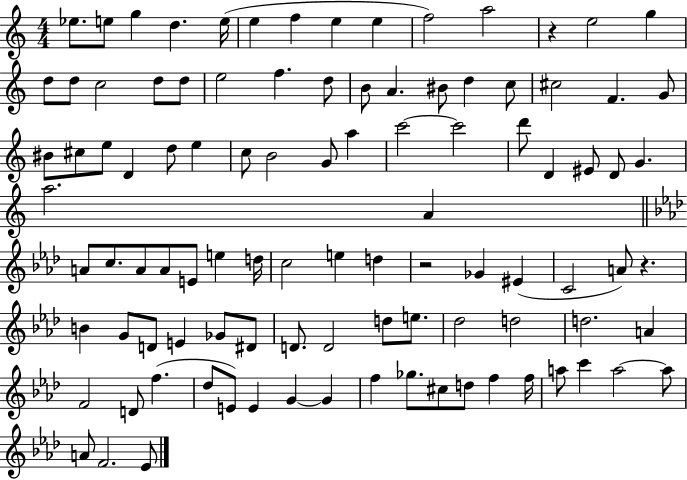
{
  \clef treble
  \numericTimeSignature
  \time 4/4
  \key c \major
  ees''8. e''8 g''4 d''4. e''16( | e''4 f''4 e''4 e''4 | f''2) a''2 | r4 e''2 g''4 | \break d''8 d''8 c''2 d''8 d''8 | e''2 f''4. d''8 | b'8 a'4. bis'8 d''4 c''8 | cis''2 f'4. g'8 | \break bis'8 cis''8 e''8 d'4 d''8 e''4 | c''8 b'2 g'8 a''4 | c'''2~ c'''2 | d'''8 d'4 eis'8 d'8 g'4. | \break a''2. a'4 | \bar "||" \break \key f \minor a'8 c''8. a'8 a'8 e'8 e''4 d''16 | c''2 e''4 d''4 | r2 ges'4 eis'4( | c'2 a'8) r4. | \break b'4 g'8 d'8 e'4 ges'8 dis'8 | d'8. d'2 d''8 e''8. | des''2 d''2 | d''2. a'4 | \break f'2 d'8 f''4.( | des''8 e'8) e'4 g'4~ g'4 | f''4 ges''8. cis''8 d''8 f''4 f''16 | a''8 c'''4 a''2~ a''8 | \break a'8 f'2. ees'8 | \bar "|."
}